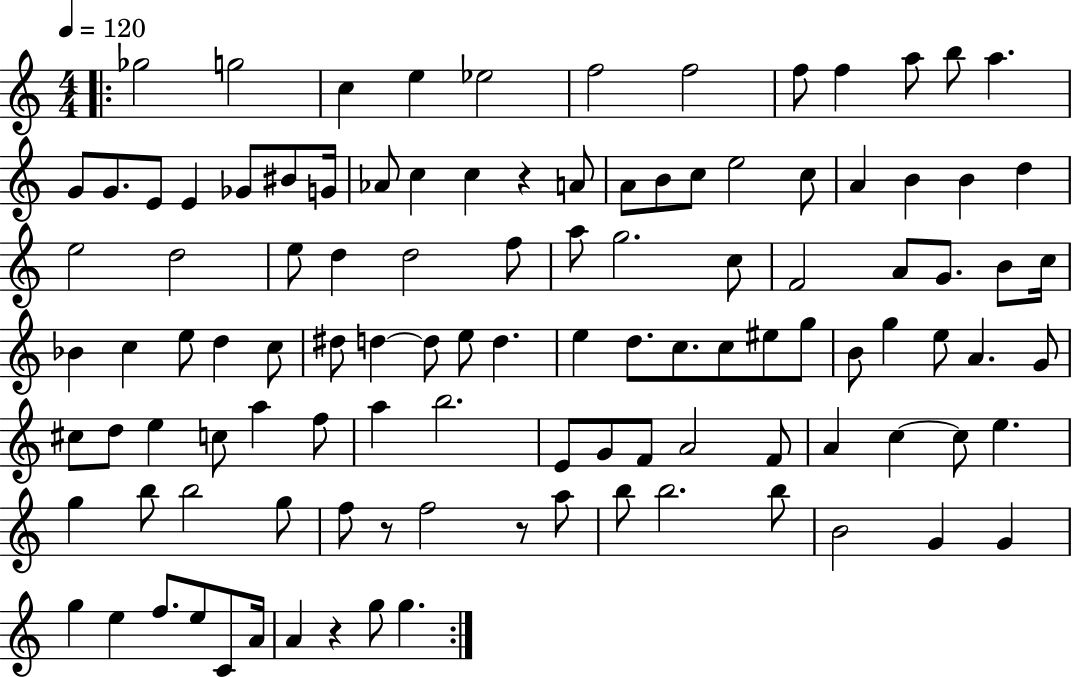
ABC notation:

X:1
T:
M:4/4
L:1/8
Q:1/4=120
K:C
|: _g4 =g4 | c2 e2 _e4 | f4 f4 | f f2 a b a3 |
G G3/2 E E2 _G ^B =G/2 | _A c2 c2 z2 =A | A B c e4 c | A2 B2 B2 d2 |
e4 d4 | e d2 d4 f | a g6 c | F4 A G3/2 B c/2 |
_B2 c2 e d2 c | ^d =d2- =d e =d3 | e2 d3/2 c3/2 c ^e g | B g2 e A3 G |
^c d e2 =c a2 f | a2 b6 | E G F A4 F | A2 c2- c e3 |
g2 b b4 g | f z f4 z a | b b6 b | B4 G2 G2 |
g2 e2 f3/2 e C A/2 | A2 z2 g g3 :|